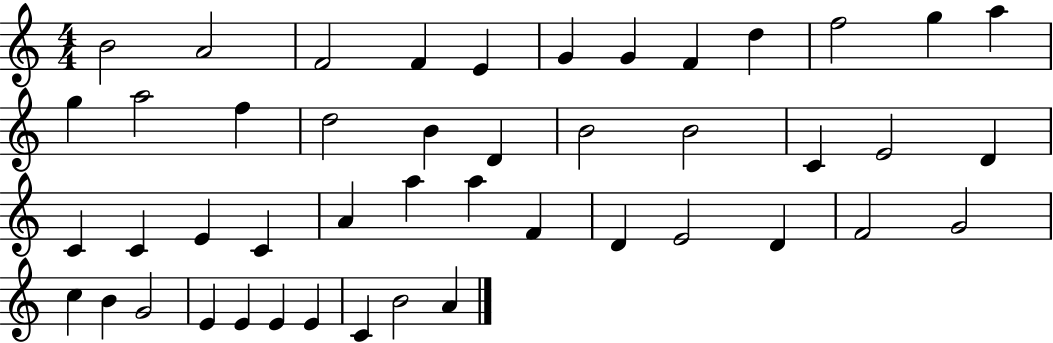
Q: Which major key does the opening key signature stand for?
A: C major